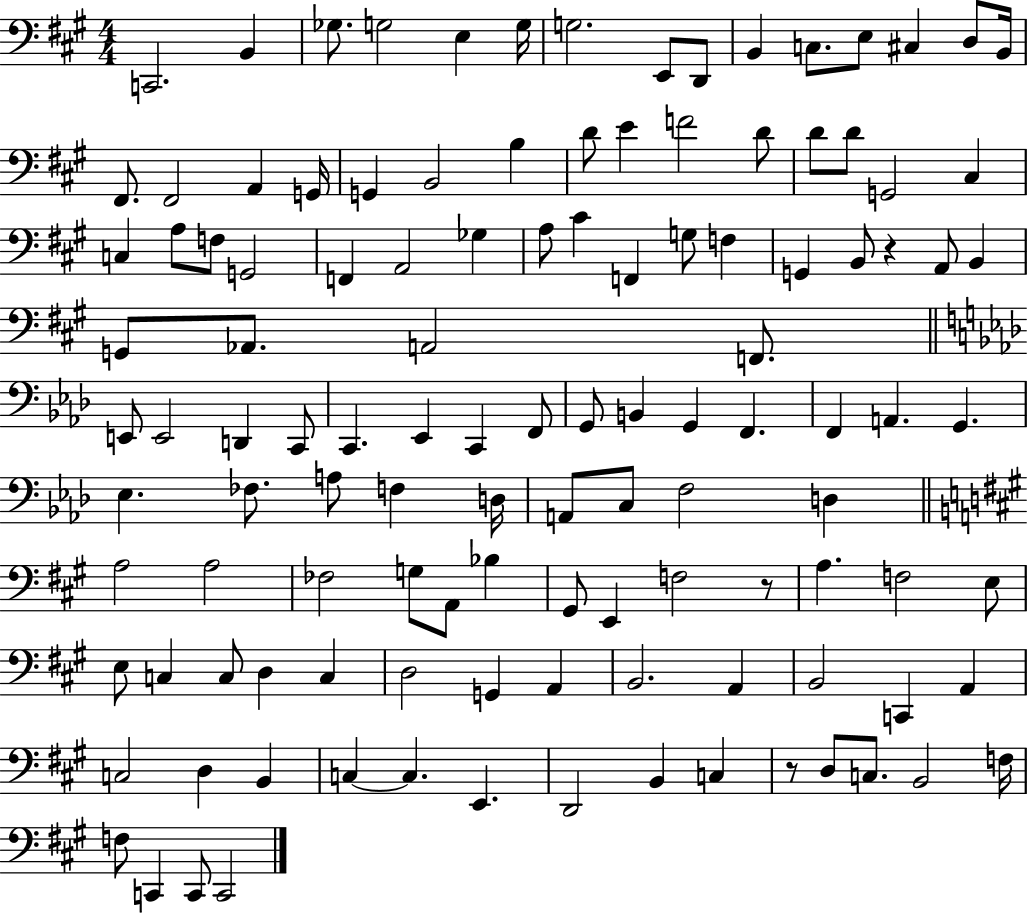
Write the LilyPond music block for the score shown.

{
  \clef bass
  \numericTimeSignature
  \time 4/4
  \key a \major
  c,2. b,4 | ges8. g2 e4 g16 | g2. e,8 d,8 | b,4 c8. e8 cis4 d8 b,16 | \break fis,8. fis,2 a,4 g,16 | g,4 b,2 b4 | d'8 e'4 f'2 d'8 | d'8 d'8 g,2 cis4 | \break c4 a8 f8 g,2 | f,4 a,2 ges4 | a8 cis'4 f,4 g8 f4 | g,4 b,8 r4 a,8 b,4 | \break g,8 aes,8. a,2 f,8. | \bar "||" \break \key aes \major e,8 e,2 d,4 c,8 | c,4. ees,4 c,4 f,8 | g,8 b,4 g,4 f,4. | f,4 a,4. g,4. | \break ees4. fes8. a8 f4 d16 | a,8 c8 f2 d4 | \bar "||" \break \key a \major a2 a2 | fes2 g8 a,8 bes4 | gis,8 e,4 f2 r8 | a4. f2 e8 | \break e8 c4 c8 d4 c4 | d2 g,4 a,4 | b,2. a,4 | b,2 c,4 a,4 | \break c2 d4 b,4 | c4~ c4. e,4. | d,2 b,4 c4 | r8 d8 c8. b,2 f16 | \break f8 c,4 c,8 c,2 | \bar "|."
}